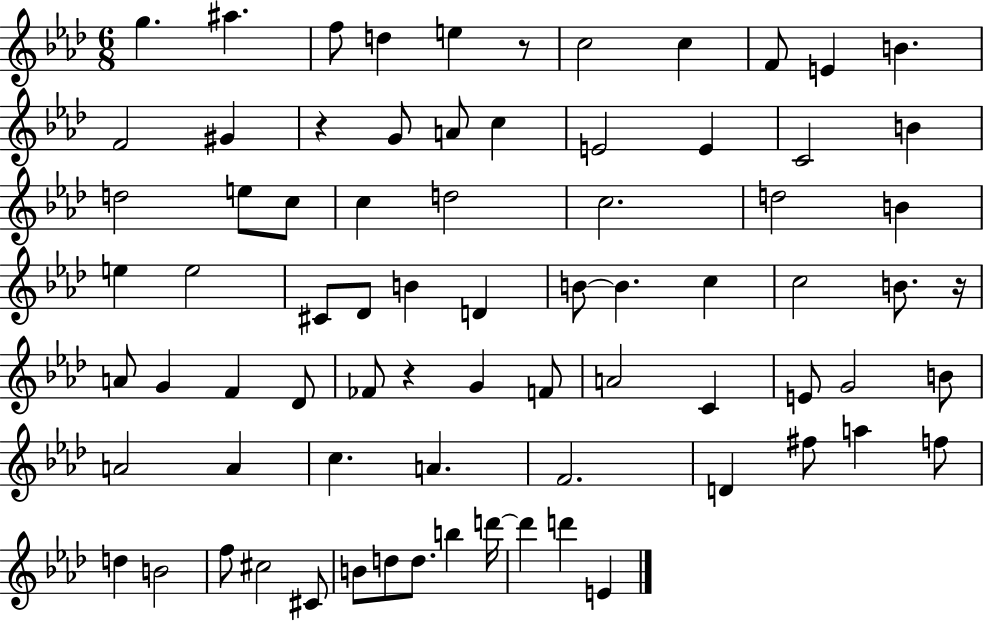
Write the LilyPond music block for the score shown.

{
  \clef treble
  \numericTimeSignature
  \time 6/8
  \key aes \major
  g''4. ais''4. | f''8 d''4 e''4 r8 | c''2 c''4 | f'8 e'4 b'4. | \break f'2 gis'4 | r4 g'8 a'8 c''4 | e'2 e'4 | c'2 b'4 | \break d''2 e''8 c''8 | c''4 d''2 | c''2. | d''2 b'4 | \break e''4 e''2 | cis'8 des'8 b'4 d'4 | b'8~ b'4. c''4 | c''2 b'8. r16 | \break a'8 g'4 f'4 des'8 | fes'8 r4 g'4 f'8 | a'2 c'4 | e'8 g'2 b'8 | \break a'2 a'4 | c''4. a'4. | f'2. | d'4 fis''8 a''4 f''8 | \break d''4 b'2 | f''8 cis''2 cis'8 | b'8 d''8 d''8. b''4 d'''16~ | d'''4 d'''4 e'4 | \break \bar "|."
}